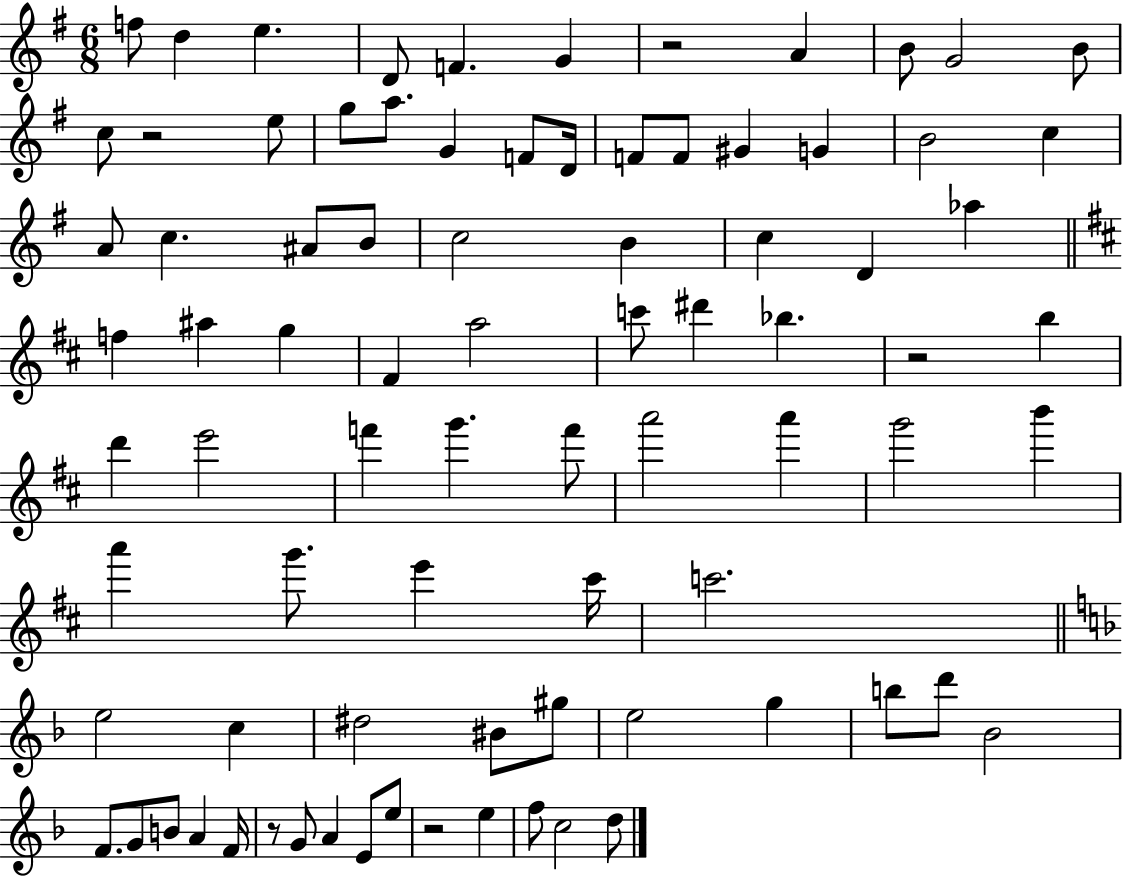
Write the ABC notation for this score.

X:1
T:
M:6/8
L:1/8
K:G
=f d2 e3 | D =F3 G2 | z4 A2 | B G4 B |
c z4 e | g a3/2 G2 =F D/2 | =F =F ^G2 =G2 | B4 c2 |
A c3 ^A B | c4 B2 | c2 D2 _a2 ||
K:D
=f2 ^a2 g2 | F2 a4 | =c' ^d'2 _b3 | z4 b2 |
d'2 e'4 | =f'2 g'3 =f' | a'4 a'2 | g'4 b'2 |
a'2 g'3/2 e'2 c'/2 | =c'6 ||
K:Dm
e4 c2 | ^d4 ^B ^g | e4 g2 | =b d' _B4 |
F3/2 G =B A2 F/2 | z G A2 E e | z4 e2 | f c4 d |]